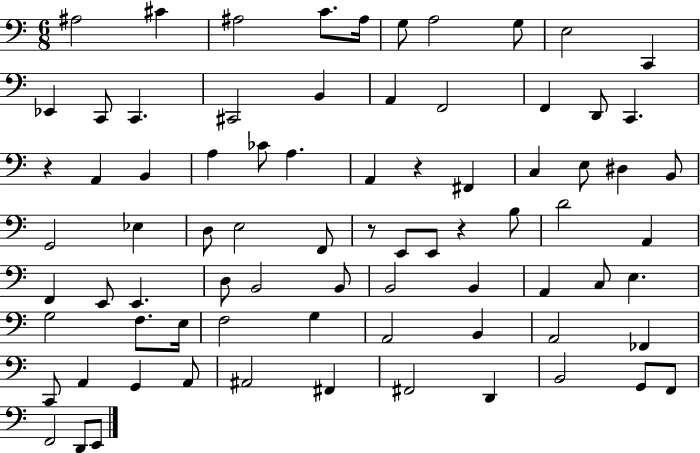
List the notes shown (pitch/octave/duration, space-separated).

A#3/h C#4/q A#3/h C4/e. A#3/s G3/e A3/h G3/e E3/h C2/q Eb2/q C2/e C2/q. C#2/h B2/q A2/q F2/h F2/q D2/e C2/q. R/q A2/q B2/q A3/q Cb4/e A3/q. A2/q R/q F#2/q C3/q E3/e D#3/q B2/e G2/h Eb3/q D3/e E3/h F2/e R/e E2/e E2/e R/q B3/e D4/h A2/q F2/q E2/e E2/q. D3/e B2/h B2/e B2/h B2/q A2/q C3/e E3/q. G3/h F3/e. E3/s F3/h G3/q A2/h B2/q A2/h Fb2/q C2/e A2/q G2/q A2/e A#2/h F#2/q F#2/h D2/q B2/h G2/e F2/e F2/h D2/e E2/e